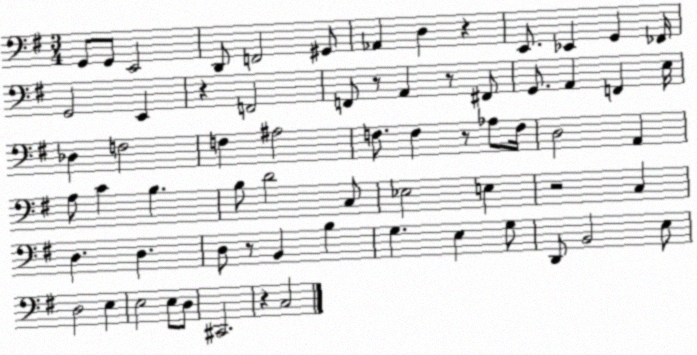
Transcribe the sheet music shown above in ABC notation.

X:1
T:
M:3/4
L:1/8
K:G clef=bass
G,, G,, E,,4 | D,, =F,,4 ^G,, | _A,,2 D,2 z2 | E,,3/2 _E,,2 G,,2 _F,,/2 |
G,,4 E,,2 | z2 =F,,4 | =F,, z A,,2 z ^F,, | G,,3/2 A,,2 =F,,2 E,/2 |
_D,2 =F,4 | =F,2 ^A,4 | =F,3/2 =F,2 z _A, =F,/2 | D,4 A,,2 |
A, C2 B,3 | B, D4 C, | _E,4 =E,2 | z4 C,2 |
D,3 D,3 | D, z B,,2 B,2 | G,3 E,2 G, | D,, B,,4 E, |
D,4 E,2 | E,4 E, D, | ^C,,6 | z2 C,4 |]